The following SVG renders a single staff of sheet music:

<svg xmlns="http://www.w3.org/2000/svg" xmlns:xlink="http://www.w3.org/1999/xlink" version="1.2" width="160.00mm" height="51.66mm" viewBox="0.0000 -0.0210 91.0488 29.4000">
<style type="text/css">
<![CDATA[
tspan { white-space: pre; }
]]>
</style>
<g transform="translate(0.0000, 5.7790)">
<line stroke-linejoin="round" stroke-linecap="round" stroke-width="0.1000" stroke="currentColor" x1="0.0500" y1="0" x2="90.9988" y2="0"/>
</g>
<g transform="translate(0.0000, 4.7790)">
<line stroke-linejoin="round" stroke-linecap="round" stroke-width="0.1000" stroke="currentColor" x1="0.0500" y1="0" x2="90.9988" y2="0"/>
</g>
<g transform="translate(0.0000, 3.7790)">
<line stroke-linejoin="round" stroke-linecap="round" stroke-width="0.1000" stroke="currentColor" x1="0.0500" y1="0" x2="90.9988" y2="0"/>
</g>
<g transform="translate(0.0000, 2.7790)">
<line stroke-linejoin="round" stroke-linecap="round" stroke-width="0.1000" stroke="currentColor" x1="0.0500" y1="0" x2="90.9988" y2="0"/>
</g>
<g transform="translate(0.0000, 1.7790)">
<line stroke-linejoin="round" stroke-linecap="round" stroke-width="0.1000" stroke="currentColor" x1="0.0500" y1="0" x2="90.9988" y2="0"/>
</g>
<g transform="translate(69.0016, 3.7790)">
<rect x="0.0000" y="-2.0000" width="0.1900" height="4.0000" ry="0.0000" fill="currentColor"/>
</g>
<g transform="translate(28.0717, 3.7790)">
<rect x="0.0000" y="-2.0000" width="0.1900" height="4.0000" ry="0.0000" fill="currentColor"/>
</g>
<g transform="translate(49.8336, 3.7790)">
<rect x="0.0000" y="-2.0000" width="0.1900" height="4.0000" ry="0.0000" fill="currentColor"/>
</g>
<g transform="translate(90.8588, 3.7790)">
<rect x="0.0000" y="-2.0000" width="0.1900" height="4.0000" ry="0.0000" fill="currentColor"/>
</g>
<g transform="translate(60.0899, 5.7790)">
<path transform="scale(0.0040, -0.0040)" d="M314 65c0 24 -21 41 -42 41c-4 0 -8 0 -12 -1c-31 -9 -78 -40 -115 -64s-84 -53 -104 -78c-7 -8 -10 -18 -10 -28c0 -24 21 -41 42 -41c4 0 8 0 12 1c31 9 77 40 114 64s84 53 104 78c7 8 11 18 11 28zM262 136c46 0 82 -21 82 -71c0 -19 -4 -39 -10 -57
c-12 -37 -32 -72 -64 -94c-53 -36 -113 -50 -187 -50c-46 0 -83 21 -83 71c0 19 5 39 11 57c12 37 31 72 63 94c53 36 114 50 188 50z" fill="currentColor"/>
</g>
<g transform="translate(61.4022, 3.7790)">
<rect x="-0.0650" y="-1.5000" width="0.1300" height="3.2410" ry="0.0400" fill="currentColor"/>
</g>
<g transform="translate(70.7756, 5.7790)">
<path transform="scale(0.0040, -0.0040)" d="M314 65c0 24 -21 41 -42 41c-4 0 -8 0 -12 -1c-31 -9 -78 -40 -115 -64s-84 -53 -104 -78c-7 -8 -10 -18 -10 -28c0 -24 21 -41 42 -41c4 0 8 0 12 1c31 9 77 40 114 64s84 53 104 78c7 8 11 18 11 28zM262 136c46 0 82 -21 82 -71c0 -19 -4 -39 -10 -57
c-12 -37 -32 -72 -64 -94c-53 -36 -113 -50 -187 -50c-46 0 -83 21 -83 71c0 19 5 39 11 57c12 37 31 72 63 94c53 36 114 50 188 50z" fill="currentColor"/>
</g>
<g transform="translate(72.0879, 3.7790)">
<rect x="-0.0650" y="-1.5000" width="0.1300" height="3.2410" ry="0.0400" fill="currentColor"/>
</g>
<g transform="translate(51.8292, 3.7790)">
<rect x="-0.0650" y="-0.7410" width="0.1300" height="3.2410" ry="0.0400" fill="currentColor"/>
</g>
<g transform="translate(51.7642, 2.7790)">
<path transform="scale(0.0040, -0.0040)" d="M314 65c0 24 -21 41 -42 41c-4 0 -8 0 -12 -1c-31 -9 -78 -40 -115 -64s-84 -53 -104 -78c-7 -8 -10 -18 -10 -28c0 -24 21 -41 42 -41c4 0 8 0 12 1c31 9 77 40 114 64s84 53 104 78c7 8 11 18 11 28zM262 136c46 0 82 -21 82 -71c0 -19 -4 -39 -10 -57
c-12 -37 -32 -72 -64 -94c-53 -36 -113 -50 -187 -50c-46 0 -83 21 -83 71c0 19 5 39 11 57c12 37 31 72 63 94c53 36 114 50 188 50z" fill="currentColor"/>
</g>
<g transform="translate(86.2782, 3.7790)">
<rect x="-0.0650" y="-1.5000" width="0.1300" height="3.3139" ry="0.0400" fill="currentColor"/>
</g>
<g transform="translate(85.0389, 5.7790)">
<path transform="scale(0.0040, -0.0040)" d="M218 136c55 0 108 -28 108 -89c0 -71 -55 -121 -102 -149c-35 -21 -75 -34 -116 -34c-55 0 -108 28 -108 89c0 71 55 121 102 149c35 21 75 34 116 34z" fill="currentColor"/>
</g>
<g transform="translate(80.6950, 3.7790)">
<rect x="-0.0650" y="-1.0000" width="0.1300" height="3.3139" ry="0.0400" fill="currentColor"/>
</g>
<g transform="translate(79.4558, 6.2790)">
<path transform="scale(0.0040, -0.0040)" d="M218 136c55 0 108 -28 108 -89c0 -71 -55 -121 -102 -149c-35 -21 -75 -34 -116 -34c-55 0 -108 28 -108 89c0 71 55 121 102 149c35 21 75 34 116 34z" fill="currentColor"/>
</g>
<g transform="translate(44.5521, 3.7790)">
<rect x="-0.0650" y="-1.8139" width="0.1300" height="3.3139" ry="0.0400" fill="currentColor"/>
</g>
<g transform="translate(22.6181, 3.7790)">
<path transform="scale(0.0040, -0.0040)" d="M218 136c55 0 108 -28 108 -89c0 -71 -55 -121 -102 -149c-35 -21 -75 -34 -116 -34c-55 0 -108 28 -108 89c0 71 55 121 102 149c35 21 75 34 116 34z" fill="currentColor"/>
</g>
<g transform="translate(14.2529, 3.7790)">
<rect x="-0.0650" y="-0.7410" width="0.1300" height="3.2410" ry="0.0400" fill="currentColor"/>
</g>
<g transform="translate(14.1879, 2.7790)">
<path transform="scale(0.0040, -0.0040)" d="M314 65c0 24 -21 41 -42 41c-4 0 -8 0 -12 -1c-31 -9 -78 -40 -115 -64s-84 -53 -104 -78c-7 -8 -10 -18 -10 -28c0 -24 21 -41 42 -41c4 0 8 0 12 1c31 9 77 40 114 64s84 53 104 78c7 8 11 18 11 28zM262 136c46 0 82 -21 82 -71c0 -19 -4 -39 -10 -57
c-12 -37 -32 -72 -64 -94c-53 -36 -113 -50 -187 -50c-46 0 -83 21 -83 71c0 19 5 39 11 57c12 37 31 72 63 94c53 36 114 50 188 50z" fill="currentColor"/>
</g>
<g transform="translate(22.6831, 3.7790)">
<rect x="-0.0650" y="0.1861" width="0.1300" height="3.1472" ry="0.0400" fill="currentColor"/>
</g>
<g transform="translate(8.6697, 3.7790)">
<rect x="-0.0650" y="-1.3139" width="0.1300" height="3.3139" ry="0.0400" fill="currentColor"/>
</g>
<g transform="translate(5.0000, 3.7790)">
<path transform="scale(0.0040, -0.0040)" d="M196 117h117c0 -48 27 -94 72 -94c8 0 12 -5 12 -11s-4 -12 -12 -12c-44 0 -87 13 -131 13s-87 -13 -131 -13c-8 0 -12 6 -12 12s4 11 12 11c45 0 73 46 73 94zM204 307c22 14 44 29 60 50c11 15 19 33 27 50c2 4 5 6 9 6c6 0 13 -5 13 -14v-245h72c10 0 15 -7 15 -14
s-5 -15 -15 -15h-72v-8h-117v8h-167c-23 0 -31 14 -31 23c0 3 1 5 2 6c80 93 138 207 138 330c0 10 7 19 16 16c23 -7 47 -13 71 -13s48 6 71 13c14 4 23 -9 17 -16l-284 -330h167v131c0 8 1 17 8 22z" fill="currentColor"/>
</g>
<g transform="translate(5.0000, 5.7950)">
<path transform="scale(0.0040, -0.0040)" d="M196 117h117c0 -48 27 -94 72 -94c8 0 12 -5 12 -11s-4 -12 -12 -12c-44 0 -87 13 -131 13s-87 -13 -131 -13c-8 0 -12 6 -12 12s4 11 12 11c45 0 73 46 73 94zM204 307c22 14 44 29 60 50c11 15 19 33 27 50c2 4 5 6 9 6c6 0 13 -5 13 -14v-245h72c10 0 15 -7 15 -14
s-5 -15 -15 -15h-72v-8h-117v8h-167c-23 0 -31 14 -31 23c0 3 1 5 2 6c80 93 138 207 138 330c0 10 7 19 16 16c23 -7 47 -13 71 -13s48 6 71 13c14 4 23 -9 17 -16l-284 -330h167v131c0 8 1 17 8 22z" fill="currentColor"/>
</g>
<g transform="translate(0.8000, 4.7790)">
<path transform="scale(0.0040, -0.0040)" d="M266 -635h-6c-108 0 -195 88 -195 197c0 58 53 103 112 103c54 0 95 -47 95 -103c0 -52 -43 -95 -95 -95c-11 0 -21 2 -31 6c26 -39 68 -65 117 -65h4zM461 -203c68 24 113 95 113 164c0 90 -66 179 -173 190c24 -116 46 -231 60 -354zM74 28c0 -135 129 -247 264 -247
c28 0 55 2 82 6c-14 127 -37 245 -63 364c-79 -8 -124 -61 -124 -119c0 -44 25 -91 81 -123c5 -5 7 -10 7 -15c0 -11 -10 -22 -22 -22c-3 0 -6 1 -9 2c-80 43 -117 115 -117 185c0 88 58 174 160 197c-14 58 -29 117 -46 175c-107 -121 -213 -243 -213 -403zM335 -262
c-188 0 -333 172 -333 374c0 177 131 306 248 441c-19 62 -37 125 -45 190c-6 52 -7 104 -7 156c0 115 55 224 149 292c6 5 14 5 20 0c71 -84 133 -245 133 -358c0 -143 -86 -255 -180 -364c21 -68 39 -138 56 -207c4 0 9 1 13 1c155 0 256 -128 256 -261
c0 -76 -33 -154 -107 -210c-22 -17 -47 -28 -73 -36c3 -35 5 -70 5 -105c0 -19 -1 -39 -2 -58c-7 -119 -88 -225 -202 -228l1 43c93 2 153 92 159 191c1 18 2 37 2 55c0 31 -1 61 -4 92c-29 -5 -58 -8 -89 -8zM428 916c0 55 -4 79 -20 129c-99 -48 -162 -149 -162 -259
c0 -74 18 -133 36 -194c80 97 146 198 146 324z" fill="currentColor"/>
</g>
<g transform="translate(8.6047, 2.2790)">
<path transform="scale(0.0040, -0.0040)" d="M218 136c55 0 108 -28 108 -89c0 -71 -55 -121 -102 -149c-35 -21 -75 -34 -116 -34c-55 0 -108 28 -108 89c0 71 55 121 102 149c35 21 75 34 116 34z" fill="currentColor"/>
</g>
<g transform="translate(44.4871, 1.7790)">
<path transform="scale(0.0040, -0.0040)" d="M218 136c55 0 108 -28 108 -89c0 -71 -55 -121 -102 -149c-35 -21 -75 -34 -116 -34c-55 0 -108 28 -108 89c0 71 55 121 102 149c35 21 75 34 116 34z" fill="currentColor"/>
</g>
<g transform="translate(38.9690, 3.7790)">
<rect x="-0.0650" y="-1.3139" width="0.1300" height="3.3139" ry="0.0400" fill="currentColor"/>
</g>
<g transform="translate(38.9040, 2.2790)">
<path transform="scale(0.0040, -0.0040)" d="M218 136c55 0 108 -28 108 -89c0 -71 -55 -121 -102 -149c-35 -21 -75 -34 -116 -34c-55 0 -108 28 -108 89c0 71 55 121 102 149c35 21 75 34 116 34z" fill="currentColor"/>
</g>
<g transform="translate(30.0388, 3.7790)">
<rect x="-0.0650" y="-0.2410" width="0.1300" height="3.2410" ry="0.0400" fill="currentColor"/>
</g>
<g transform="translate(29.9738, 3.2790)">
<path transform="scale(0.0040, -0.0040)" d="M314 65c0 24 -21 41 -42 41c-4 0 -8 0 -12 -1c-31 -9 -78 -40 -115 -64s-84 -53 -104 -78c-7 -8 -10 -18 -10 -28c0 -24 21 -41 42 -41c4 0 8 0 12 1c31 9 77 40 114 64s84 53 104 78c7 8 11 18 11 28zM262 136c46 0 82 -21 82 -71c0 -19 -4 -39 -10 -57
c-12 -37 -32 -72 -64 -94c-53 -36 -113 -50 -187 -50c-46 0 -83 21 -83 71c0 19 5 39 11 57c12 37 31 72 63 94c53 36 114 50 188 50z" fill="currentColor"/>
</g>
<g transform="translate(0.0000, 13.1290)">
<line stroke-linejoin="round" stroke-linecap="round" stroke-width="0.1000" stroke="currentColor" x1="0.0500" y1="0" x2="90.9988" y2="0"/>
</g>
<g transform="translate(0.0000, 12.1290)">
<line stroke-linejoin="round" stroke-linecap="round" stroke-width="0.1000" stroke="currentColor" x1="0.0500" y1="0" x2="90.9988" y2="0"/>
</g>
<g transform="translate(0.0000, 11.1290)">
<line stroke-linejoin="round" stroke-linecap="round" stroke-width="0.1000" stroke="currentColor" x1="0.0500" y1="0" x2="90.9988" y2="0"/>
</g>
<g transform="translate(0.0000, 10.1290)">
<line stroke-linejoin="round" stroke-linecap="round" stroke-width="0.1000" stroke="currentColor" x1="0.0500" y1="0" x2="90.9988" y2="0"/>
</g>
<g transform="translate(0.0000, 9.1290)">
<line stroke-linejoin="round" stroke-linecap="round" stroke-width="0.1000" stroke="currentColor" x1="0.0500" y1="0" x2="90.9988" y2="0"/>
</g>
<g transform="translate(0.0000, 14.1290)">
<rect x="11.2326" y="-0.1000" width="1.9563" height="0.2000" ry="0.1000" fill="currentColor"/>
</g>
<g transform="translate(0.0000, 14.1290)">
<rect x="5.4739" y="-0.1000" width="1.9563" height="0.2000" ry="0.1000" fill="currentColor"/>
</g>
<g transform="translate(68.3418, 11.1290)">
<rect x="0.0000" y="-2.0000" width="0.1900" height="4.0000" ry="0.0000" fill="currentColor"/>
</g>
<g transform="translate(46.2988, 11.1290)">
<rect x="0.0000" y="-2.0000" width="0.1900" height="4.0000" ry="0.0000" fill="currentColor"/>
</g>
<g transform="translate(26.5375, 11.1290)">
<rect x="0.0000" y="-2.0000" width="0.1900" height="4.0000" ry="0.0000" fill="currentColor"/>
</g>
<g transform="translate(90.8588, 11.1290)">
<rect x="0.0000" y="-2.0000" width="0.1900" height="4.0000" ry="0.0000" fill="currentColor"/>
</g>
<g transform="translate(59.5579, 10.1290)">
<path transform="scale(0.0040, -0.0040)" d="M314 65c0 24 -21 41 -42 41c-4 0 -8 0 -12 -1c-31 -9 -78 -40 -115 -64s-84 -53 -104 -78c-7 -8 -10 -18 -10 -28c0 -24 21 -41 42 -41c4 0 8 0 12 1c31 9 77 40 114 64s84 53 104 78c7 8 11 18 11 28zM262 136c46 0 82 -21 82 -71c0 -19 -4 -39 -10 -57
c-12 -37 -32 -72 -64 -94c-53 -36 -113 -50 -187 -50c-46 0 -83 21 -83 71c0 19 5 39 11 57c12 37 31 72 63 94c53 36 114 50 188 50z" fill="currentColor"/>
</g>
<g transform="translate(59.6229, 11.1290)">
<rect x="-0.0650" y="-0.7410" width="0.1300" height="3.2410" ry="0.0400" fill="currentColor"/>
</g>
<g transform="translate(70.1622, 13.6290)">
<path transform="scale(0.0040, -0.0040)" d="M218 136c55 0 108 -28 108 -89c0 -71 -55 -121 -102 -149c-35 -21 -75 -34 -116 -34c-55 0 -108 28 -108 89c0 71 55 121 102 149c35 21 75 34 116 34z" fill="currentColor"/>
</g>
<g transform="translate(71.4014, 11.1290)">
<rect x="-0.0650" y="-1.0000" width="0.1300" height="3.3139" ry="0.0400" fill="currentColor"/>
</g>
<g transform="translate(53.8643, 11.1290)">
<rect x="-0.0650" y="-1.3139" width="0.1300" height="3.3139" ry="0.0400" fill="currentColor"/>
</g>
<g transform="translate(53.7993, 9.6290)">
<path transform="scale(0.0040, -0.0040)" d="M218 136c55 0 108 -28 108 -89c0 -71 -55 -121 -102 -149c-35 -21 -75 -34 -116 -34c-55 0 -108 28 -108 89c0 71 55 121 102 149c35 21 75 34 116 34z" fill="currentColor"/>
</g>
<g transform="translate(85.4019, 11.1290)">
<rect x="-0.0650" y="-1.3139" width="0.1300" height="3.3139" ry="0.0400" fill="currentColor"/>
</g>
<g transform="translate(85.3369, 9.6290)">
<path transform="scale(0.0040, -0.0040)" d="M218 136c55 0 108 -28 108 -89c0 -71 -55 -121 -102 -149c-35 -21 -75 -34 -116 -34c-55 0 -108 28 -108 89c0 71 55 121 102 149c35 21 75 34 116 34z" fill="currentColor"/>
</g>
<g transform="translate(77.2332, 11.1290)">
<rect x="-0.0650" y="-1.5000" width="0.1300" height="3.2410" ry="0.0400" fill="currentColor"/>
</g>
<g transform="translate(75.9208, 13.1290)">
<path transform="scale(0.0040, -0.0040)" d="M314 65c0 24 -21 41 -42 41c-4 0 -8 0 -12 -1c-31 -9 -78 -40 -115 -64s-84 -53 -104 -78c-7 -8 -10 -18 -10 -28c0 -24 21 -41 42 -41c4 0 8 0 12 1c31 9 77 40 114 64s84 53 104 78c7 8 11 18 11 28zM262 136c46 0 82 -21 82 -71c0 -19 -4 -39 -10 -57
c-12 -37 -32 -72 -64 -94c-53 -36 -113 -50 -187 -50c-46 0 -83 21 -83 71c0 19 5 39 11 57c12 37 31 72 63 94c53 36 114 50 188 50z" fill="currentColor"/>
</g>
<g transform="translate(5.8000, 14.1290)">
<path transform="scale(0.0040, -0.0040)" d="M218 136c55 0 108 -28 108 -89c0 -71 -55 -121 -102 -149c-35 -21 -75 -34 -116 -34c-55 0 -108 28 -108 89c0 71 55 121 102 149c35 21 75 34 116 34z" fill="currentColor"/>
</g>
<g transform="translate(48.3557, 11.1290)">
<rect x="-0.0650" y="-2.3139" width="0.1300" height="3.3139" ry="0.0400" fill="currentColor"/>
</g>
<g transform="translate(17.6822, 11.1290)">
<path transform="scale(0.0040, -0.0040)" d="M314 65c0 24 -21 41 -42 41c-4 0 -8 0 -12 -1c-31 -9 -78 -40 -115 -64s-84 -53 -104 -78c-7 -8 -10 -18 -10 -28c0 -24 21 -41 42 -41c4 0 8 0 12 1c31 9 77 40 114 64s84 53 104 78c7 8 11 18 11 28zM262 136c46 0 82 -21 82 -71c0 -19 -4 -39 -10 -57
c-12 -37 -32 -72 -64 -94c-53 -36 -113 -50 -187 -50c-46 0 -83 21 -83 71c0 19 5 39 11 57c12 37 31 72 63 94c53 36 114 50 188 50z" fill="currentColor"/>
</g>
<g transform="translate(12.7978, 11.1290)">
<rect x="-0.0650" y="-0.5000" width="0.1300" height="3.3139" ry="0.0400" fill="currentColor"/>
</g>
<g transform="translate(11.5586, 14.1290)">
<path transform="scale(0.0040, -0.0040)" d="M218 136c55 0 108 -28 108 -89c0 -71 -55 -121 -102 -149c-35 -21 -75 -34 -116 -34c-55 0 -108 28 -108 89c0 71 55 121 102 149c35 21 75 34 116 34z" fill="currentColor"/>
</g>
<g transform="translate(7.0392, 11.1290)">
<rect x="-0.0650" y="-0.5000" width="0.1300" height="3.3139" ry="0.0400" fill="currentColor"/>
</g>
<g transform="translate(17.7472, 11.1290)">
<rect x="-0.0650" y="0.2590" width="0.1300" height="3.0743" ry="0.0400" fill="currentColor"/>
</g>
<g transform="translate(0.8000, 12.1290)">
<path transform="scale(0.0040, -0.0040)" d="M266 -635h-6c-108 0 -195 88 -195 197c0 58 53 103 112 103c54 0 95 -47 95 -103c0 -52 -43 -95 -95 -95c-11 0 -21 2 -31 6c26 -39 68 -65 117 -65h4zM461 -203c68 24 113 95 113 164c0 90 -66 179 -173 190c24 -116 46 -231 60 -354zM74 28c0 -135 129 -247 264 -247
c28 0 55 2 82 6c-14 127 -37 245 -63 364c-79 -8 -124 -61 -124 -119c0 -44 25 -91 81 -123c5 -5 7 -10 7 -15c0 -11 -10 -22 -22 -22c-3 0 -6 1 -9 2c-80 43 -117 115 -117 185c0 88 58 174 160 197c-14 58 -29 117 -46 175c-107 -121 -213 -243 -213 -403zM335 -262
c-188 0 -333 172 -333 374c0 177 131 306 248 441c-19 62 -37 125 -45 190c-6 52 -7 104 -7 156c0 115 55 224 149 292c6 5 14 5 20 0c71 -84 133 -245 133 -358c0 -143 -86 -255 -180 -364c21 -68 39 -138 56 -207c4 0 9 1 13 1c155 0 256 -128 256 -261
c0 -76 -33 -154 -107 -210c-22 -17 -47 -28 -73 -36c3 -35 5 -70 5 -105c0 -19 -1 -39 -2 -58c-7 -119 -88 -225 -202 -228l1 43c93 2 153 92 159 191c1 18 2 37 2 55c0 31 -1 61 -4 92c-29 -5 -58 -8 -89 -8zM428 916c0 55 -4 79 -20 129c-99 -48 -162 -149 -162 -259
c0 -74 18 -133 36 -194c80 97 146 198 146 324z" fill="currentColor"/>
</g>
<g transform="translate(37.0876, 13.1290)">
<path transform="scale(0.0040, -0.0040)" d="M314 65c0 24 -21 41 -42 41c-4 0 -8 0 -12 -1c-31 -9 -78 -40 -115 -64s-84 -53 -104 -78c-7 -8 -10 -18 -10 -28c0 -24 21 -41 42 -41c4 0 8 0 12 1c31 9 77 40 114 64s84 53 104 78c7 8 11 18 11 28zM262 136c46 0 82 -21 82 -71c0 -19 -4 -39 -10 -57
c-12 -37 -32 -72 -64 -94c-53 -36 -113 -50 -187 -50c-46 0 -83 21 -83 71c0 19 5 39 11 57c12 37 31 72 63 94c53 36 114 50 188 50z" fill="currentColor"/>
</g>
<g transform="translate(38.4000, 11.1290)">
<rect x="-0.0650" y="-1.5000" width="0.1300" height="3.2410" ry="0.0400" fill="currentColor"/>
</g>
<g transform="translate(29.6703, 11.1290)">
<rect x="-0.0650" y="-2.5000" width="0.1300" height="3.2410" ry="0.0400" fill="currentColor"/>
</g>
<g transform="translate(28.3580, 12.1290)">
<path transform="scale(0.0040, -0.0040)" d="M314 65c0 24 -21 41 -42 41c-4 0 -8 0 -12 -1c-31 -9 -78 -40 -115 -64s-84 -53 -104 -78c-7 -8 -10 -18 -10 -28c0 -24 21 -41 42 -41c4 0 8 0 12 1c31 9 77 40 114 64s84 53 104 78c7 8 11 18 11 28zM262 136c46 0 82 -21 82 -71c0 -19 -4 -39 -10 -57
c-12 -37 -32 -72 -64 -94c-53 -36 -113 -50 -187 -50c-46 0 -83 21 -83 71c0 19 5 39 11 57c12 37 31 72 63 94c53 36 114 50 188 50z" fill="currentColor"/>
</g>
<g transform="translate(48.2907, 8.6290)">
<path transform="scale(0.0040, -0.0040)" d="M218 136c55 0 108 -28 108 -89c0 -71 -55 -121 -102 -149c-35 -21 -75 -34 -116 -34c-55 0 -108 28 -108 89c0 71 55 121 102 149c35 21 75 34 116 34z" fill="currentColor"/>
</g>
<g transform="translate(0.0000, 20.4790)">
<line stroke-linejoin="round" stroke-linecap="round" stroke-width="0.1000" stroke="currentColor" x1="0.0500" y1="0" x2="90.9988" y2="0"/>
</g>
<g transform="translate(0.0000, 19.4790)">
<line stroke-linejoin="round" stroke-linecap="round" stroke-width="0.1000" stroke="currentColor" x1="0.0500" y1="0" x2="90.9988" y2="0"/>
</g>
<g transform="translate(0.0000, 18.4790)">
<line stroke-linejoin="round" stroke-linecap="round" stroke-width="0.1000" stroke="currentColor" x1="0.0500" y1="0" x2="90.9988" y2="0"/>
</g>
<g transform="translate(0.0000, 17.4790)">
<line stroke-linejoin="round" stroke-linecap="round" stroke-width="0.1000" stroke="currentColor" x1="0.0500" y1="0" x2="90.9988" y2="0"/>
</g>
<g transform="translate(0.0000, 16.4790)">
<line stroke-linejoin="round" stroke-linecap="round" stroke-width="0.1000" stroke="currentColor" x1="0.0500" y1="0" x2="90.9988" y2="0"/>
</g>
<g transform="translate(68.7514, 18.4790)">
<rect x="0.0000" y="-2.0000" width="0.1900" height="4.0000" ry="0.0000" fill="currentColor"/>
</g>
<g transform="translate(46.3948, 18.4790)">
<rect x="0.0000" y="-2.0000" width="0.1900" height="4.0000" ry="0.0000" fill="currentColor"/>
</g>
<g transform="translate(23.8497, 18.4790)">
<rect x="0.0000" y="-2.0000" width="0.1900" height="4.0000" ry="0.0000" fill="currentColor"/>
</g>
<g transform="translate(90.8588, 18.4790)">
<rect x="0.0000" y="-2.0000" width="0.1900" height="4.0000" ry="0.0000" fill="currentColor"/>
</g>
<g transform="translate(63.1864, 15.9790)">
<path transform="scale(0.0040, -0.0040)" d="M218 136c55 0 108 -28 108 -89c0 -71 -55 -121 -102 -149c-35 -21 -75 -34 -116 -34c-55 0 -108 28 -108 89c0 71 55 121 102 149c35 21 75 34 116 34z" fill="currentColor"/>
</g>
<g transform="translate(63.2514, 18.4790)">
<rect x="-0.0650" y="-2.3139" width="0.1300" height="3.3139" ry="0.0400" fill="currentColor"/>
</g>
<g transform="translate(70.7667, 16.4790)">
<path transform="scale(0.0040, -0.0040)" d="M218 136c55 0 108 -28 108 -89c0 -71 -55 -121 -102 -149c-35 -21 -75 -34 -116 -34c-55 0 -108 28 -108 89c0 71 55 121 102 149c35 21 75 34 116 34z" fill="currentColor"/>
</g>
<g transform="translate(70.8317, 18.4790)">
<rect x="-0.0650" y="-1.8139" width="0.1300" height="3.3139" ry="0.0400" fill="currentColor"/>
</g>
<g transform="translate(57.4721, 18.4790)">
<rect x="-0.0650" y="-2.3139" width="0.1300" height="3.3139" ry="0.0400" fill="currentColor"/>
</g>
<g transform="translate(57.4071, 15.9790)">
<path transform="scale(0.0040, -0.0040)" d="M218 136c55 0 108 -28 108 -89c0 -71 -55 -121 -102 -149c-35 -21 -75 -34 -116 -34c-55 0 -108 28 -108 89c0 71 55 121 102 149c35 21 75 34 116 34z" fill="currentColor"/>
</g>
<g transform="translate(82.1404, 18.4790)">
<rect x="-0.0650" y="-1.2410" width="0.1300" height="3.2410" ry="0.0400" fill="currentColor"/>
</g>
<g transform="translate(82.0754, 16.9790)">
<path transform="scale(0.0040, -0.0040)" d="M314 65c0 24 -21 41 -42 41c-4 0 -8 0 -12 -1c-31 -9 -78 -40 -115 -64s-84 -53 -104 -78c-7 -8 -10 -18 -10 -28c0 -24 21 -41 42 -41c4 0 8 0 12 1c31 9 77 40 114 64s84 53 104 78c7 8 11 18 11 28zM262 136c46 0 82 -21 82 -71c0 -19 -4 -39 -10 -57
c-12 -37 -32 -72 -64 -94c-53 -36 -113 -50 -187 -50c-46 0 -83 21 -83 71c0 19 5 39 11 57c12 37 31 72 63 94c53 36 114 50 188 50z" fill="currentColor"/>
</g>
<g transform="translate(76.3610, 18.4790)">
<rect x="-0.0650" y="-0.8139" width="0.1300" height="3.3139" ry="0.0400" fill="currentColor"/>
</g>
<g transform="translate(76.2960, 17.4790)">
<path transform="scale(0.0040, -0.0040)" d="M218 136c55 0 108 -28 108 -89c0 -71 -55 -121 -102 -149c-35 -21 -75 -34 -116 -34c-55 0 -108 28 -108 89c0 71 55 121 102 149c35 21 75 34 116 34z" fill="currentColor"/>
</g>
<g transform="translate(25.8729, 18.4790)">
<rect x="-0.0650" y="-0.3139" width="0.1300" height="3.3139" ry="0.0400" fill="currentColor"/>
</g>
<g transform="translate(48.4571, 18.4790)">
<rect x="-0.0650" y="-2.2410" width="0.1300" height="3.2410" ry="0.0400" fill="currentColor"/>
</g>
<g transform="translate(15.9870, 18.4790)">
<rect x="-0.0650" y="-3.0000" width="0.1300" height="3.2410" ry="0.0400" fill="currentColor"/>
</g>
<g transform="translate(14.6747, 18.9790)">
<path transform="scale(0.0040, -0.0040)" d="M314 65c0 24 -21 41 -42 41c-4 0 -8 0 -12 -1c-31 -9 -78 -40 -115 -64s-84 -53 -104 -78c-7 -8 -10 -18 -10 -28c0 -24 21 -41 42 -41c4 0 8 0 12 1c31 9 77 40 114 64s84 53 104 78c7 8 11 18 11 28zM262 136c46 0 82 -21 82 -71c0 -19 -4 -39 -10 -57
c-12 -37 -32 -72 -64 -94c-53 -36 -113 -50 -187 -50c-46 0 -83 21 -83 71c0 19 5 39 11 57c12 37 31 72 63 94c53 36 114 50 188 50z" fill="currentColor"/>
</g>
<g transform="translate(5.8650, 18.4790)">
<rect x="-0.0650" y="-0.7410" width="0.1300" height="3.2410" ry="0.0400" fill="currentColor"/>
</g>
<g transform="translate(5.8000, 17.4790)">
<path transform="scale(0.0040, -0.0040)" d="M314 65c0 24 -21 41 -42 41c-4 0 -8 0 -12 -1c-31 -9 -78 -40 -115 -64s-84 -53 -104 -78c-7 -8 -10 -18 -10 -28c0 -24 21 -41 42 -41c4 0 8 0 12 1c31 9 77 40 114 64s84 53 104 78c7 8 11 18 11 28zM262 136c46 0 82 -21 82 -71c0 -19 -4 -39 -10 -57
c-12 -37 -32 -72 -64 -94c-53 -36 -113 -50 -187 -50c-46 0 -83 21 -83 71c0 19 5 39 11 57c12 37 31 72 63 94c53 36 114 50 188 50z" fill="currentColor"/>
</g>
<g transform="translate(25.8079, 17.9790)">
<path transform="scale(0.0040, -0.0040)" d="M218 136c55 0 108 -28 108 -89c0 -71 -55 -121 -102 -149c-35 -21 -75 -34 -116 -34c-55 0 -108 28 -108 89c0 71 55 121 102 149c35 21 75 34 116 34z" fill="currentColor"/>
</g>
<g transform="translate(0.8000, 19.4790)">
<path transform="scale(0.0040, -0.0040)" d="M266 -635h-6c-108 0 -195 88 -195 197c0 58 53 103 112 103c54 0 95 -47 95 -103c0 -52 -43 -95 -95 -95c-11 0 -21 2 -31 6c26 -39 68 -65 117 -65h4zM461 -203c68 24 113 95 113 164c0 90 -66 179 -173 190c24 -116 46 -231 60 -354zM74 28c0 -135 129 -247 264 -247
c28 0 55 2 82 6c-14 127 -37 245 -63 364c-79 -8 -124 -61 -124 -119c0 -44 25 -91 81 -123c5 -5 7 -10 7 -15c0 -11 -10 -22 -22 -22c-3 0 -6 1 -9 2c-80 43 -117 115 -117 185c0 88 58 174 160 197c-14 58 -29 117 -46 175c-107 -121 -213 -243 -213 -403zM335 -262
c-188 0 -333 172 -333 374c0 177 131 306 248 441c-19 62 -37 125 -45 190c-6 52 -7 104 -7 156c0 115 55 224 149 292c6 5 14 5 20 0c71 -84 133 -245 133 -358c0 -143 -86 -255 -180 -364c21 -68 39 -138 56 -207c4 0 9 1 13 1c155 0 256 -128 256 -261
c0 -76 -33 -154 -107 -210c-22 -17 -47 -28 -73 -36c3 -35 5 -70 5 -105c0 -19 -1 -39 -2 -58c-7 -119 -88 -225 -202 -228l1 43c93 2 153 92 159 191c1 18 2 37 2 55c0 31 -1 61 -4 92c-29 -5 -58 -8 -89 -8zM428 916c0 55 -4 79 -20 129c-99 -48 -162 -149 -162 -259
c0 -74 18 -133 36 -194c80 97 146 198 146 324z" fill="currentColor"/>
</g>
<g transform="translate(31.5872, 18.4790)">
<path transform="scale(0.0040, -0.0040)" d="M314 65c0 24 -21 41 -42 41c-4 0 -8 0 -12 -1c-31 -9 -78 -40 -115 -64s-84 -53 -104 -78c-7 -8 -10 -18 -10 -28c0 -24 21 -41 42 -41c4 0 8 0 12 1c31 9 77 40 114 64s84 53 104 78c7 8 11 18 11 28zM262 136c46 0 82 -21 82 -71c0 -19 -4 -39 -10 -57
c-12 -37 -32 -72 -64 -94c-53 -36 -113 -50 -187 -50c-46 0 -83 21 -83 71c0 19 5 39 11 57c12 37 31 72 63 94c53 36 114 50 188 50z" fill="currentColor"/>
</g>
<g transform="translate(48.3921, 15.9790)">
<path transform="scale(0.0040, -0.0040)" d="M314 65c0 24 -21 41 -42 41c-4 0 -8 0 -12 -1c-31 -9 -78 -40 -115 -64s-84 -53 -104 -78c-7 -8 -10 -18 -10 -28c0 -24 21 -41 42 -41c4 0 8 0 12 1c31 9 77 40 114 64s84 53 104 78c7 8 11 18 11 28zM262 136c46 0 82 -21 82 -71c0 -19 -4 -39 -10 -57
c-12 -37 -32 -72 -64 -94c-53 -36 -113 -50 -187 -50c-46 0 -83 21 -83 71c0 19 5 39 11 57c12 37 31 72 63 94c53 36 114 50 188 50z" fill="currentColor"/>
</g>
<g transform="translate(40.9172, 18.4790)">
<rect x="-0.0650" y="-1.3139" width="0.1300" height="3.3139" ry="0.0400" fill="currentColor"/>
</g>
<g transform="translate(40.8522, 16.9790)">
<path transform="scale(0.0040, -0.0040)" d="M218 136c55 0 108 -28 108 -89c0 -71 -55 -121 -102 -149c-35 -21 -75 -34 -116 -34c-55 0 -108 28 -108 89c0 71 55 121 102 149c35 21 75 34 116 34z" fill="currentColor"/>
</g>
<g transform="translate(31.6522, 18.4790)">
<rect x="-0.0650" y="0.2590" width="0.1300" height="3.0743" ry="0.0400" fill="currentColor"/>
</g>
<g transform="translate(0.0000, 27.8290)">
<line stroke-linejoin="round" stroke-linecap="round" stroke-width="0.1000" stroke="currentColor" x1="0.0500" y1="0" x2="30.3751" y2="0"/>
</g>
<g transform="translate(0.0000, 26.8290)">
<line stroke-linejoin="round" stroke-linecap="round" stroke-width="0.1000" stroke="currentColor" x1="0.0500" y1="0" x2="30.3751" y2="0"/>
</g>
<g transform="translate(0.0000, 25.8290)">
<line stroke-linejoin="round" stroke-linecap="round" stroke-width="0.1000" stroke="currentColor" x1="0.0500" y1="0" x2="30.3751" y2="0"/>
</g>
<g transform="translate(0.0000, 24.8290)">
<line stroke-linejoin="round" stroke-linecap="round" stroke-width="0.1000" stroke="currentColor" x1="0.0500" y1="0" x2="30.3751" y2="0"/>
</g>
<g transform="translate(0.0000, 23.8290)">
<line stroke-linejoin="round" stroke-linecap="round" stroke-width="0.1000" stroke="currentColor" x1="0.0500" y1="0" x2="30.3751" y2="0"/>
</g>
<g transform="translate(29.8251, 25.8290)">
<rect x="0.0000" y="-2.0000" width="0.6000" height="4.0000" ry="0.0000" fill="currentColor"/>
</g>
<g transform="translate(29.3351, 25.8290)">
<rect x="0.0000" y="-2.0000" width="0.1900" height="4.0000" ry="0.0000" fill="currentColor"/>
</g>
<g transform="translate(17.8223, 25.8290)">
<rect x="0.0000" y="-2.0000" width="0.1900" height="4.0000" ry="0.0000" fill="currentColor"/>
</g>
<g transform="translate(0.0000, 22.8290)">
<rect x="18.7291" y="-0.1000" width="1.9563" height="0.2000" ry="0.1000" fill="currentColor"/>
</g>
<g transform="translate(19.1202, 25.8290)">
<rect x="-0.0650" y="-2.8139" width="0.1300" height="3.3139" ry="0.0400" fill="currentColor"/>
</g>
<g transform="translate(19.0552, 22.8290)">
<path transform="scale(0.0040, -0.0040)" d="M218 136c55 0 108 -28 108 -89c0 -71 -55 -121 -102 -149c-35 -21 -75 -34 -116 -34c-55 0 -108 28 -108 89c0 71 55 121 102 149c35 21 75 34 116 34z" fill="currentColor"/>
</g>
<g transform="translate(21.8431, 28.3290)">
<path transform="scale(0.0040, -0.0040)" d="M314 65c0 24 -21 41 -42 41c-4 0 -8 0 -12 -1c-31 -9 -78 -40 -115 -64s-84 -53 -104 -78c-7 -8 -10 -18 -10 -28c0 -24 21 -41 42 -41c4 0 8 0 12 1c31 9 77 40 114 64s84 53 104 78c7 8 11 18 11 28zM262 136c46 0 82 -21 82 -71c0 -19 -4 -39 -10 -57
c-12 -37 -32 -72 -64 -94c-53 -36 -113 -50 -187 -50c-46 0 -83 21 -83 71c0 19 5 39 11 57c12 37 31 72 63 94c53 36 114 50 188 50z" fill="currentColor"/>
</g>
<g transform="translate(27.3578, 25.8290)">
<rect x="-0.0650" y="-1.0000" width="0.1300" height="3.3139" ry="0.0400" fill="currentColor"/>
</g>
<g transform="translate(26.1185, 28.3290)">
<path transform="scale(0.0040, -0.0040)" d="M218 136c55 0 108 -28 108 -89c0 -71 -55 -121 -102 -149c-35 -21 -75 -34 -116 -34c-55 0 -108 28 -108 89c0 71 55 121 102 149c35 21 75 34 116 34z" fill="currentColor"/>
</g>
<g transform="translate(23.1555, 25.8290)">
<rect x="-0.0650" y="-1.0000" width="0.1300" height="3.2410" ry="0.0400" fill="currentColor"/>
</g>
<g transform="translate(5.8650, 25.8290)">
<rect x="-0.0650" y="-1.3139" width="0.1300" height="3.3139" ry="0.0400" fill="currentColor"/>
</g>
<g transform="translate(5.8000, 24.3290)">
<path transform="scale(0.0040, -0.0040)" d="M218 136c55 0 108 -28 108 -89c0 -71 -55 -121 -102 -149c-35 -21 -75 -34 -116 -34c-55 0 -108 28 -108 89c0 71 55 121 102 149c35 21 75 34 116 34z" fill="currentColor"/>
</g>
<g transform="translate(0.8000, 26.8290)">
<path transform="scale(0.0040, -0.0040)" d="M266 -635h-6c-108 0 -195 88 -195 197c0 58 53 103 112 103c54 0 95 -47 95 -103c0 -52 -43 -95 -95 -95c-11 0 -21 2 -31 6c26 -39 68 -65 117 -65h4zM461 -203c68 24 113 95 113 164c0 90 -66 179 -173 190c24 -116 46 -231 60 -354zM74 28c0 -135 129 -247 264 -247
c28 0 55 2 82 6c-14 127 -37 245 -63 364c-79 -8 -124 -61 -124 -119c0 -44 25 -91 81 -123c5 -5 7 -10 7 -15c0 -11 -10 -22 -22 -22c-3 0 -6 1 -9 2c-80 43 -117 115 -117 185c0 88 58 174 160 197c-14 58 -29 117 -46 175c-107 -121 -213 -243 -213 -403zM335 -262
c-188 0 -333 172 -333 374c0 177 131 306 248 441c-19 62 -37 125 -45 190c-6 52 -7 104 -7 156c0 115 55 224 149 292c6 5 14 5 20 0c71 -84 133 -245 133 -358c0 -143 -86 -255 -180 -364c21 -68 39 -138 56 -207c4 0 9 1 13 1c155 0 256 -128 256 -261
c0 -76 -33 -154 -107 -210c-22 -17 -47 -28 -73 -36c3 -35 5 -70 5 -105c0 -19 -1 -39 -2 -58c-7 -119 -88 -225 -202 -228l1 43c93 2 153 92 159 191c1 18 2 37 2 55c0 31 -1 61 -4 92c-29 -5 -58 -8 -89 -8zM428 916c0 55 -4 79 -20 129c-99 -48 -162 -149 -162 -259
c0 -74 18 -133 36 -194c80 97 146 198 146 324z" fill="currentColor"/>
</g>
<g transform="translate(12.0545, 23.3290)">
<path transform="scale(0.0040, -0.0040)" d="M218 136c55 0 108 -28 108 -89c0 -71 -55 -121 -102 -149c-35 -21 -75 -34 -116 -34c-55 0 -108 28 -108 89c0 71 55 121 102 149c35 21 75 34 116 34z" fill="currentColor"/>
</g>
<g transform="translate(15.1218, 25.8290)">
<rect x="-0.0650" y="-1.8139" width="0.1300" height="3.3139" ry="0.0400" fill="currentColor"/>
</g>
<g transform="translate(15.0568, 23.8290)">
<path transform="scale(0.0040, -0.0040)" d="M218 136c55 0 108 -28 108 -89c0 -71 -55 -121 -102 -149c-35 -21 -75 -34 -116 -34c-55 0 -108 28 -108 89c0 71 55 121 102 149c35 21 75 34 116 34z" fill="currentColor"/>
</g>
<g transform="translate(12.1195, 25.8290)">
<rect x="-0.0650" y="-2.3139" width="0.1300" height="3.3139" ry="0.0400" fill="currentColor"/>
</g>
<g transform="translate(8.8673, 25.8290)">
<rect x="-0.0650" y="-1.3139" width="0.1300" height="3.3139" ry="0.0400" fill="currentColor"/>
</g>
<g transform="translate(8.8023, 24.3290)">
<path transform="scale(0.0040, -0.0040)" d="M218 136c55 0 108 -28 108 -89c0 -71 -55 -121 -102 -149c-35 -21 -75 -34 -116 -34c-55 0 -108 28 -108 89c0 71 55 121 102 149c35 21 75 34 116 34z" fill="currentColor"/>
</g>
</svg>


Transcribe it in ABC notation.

X:1
T:
M:4/4
L:1/8
K:C
e2 d4 B2 | c4 e2 f2 | d4 E4 | E4 D2 E2 |
C2 C2 B4 | G4 E4 | g2 e2 d4 | D2 E4 e2 |
d4 A4 | c2 B4 e2 | g4 g2 g2 | f2 d2 e4 |
e2 e2 g2 f2 | a2 D4 D2 |]